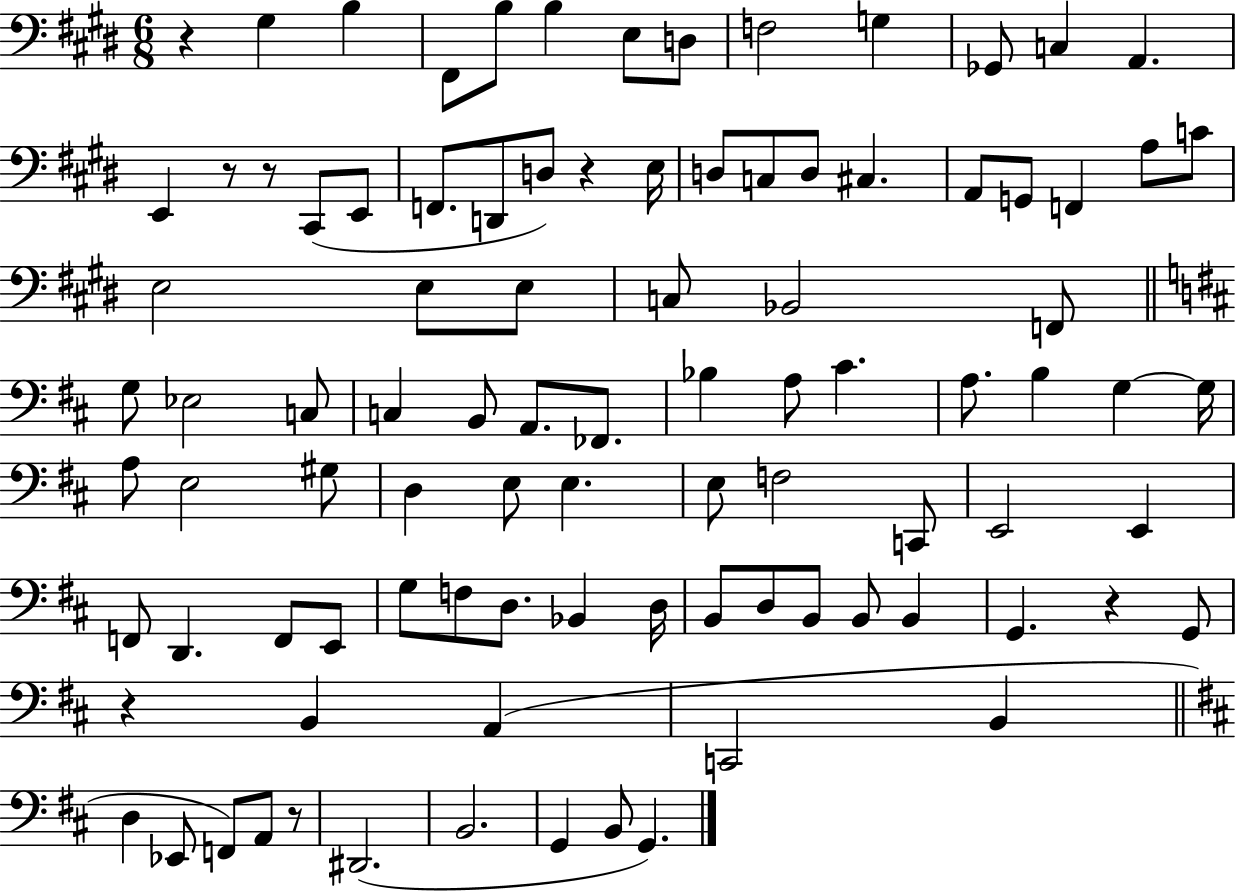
X:1
T:
M:6/8
L:1/8
K:E clef=bass
z2 G,2 B,2 | F,, B, B,2 E, =D, | =F,4 =G,2 | _G,, =C,2 A,,3 |
E,,2 z z (C,, E,, | =F,,3/2 =D,, =D,) z2 E,/2 | =D, =C, =D, ^C,3 | A,, =G,, =F,,2 A, =C |
E,4 E, E, | =C, _B,,4 =F,, ||
K:D clef=bass
G, _E,4 =C, | =C,2 B,, A,,3/2 _F,,3/2 | _B,2 A, C3 | A,3/2 B,2 G,2- G,/2 |
A, E,4 ^G, | D,2 E, E,3 | E, =F,4 =C,, | E,,4 E,,2 |
=F,, D,,3 =F,, E,, | G, =F, D,3/2 _B,,2 D,/2 | B,, D, B,, B,, B,,2 | G,,3 z2 G,, |
z2 B,,2 (A,,2 | =C,,4 B,,2 ||
K:D clef=bass
D,2 _E,, =F,,) A,, z | (^D,,6 | B,,6 | G,,2 B,, G,,3) |]